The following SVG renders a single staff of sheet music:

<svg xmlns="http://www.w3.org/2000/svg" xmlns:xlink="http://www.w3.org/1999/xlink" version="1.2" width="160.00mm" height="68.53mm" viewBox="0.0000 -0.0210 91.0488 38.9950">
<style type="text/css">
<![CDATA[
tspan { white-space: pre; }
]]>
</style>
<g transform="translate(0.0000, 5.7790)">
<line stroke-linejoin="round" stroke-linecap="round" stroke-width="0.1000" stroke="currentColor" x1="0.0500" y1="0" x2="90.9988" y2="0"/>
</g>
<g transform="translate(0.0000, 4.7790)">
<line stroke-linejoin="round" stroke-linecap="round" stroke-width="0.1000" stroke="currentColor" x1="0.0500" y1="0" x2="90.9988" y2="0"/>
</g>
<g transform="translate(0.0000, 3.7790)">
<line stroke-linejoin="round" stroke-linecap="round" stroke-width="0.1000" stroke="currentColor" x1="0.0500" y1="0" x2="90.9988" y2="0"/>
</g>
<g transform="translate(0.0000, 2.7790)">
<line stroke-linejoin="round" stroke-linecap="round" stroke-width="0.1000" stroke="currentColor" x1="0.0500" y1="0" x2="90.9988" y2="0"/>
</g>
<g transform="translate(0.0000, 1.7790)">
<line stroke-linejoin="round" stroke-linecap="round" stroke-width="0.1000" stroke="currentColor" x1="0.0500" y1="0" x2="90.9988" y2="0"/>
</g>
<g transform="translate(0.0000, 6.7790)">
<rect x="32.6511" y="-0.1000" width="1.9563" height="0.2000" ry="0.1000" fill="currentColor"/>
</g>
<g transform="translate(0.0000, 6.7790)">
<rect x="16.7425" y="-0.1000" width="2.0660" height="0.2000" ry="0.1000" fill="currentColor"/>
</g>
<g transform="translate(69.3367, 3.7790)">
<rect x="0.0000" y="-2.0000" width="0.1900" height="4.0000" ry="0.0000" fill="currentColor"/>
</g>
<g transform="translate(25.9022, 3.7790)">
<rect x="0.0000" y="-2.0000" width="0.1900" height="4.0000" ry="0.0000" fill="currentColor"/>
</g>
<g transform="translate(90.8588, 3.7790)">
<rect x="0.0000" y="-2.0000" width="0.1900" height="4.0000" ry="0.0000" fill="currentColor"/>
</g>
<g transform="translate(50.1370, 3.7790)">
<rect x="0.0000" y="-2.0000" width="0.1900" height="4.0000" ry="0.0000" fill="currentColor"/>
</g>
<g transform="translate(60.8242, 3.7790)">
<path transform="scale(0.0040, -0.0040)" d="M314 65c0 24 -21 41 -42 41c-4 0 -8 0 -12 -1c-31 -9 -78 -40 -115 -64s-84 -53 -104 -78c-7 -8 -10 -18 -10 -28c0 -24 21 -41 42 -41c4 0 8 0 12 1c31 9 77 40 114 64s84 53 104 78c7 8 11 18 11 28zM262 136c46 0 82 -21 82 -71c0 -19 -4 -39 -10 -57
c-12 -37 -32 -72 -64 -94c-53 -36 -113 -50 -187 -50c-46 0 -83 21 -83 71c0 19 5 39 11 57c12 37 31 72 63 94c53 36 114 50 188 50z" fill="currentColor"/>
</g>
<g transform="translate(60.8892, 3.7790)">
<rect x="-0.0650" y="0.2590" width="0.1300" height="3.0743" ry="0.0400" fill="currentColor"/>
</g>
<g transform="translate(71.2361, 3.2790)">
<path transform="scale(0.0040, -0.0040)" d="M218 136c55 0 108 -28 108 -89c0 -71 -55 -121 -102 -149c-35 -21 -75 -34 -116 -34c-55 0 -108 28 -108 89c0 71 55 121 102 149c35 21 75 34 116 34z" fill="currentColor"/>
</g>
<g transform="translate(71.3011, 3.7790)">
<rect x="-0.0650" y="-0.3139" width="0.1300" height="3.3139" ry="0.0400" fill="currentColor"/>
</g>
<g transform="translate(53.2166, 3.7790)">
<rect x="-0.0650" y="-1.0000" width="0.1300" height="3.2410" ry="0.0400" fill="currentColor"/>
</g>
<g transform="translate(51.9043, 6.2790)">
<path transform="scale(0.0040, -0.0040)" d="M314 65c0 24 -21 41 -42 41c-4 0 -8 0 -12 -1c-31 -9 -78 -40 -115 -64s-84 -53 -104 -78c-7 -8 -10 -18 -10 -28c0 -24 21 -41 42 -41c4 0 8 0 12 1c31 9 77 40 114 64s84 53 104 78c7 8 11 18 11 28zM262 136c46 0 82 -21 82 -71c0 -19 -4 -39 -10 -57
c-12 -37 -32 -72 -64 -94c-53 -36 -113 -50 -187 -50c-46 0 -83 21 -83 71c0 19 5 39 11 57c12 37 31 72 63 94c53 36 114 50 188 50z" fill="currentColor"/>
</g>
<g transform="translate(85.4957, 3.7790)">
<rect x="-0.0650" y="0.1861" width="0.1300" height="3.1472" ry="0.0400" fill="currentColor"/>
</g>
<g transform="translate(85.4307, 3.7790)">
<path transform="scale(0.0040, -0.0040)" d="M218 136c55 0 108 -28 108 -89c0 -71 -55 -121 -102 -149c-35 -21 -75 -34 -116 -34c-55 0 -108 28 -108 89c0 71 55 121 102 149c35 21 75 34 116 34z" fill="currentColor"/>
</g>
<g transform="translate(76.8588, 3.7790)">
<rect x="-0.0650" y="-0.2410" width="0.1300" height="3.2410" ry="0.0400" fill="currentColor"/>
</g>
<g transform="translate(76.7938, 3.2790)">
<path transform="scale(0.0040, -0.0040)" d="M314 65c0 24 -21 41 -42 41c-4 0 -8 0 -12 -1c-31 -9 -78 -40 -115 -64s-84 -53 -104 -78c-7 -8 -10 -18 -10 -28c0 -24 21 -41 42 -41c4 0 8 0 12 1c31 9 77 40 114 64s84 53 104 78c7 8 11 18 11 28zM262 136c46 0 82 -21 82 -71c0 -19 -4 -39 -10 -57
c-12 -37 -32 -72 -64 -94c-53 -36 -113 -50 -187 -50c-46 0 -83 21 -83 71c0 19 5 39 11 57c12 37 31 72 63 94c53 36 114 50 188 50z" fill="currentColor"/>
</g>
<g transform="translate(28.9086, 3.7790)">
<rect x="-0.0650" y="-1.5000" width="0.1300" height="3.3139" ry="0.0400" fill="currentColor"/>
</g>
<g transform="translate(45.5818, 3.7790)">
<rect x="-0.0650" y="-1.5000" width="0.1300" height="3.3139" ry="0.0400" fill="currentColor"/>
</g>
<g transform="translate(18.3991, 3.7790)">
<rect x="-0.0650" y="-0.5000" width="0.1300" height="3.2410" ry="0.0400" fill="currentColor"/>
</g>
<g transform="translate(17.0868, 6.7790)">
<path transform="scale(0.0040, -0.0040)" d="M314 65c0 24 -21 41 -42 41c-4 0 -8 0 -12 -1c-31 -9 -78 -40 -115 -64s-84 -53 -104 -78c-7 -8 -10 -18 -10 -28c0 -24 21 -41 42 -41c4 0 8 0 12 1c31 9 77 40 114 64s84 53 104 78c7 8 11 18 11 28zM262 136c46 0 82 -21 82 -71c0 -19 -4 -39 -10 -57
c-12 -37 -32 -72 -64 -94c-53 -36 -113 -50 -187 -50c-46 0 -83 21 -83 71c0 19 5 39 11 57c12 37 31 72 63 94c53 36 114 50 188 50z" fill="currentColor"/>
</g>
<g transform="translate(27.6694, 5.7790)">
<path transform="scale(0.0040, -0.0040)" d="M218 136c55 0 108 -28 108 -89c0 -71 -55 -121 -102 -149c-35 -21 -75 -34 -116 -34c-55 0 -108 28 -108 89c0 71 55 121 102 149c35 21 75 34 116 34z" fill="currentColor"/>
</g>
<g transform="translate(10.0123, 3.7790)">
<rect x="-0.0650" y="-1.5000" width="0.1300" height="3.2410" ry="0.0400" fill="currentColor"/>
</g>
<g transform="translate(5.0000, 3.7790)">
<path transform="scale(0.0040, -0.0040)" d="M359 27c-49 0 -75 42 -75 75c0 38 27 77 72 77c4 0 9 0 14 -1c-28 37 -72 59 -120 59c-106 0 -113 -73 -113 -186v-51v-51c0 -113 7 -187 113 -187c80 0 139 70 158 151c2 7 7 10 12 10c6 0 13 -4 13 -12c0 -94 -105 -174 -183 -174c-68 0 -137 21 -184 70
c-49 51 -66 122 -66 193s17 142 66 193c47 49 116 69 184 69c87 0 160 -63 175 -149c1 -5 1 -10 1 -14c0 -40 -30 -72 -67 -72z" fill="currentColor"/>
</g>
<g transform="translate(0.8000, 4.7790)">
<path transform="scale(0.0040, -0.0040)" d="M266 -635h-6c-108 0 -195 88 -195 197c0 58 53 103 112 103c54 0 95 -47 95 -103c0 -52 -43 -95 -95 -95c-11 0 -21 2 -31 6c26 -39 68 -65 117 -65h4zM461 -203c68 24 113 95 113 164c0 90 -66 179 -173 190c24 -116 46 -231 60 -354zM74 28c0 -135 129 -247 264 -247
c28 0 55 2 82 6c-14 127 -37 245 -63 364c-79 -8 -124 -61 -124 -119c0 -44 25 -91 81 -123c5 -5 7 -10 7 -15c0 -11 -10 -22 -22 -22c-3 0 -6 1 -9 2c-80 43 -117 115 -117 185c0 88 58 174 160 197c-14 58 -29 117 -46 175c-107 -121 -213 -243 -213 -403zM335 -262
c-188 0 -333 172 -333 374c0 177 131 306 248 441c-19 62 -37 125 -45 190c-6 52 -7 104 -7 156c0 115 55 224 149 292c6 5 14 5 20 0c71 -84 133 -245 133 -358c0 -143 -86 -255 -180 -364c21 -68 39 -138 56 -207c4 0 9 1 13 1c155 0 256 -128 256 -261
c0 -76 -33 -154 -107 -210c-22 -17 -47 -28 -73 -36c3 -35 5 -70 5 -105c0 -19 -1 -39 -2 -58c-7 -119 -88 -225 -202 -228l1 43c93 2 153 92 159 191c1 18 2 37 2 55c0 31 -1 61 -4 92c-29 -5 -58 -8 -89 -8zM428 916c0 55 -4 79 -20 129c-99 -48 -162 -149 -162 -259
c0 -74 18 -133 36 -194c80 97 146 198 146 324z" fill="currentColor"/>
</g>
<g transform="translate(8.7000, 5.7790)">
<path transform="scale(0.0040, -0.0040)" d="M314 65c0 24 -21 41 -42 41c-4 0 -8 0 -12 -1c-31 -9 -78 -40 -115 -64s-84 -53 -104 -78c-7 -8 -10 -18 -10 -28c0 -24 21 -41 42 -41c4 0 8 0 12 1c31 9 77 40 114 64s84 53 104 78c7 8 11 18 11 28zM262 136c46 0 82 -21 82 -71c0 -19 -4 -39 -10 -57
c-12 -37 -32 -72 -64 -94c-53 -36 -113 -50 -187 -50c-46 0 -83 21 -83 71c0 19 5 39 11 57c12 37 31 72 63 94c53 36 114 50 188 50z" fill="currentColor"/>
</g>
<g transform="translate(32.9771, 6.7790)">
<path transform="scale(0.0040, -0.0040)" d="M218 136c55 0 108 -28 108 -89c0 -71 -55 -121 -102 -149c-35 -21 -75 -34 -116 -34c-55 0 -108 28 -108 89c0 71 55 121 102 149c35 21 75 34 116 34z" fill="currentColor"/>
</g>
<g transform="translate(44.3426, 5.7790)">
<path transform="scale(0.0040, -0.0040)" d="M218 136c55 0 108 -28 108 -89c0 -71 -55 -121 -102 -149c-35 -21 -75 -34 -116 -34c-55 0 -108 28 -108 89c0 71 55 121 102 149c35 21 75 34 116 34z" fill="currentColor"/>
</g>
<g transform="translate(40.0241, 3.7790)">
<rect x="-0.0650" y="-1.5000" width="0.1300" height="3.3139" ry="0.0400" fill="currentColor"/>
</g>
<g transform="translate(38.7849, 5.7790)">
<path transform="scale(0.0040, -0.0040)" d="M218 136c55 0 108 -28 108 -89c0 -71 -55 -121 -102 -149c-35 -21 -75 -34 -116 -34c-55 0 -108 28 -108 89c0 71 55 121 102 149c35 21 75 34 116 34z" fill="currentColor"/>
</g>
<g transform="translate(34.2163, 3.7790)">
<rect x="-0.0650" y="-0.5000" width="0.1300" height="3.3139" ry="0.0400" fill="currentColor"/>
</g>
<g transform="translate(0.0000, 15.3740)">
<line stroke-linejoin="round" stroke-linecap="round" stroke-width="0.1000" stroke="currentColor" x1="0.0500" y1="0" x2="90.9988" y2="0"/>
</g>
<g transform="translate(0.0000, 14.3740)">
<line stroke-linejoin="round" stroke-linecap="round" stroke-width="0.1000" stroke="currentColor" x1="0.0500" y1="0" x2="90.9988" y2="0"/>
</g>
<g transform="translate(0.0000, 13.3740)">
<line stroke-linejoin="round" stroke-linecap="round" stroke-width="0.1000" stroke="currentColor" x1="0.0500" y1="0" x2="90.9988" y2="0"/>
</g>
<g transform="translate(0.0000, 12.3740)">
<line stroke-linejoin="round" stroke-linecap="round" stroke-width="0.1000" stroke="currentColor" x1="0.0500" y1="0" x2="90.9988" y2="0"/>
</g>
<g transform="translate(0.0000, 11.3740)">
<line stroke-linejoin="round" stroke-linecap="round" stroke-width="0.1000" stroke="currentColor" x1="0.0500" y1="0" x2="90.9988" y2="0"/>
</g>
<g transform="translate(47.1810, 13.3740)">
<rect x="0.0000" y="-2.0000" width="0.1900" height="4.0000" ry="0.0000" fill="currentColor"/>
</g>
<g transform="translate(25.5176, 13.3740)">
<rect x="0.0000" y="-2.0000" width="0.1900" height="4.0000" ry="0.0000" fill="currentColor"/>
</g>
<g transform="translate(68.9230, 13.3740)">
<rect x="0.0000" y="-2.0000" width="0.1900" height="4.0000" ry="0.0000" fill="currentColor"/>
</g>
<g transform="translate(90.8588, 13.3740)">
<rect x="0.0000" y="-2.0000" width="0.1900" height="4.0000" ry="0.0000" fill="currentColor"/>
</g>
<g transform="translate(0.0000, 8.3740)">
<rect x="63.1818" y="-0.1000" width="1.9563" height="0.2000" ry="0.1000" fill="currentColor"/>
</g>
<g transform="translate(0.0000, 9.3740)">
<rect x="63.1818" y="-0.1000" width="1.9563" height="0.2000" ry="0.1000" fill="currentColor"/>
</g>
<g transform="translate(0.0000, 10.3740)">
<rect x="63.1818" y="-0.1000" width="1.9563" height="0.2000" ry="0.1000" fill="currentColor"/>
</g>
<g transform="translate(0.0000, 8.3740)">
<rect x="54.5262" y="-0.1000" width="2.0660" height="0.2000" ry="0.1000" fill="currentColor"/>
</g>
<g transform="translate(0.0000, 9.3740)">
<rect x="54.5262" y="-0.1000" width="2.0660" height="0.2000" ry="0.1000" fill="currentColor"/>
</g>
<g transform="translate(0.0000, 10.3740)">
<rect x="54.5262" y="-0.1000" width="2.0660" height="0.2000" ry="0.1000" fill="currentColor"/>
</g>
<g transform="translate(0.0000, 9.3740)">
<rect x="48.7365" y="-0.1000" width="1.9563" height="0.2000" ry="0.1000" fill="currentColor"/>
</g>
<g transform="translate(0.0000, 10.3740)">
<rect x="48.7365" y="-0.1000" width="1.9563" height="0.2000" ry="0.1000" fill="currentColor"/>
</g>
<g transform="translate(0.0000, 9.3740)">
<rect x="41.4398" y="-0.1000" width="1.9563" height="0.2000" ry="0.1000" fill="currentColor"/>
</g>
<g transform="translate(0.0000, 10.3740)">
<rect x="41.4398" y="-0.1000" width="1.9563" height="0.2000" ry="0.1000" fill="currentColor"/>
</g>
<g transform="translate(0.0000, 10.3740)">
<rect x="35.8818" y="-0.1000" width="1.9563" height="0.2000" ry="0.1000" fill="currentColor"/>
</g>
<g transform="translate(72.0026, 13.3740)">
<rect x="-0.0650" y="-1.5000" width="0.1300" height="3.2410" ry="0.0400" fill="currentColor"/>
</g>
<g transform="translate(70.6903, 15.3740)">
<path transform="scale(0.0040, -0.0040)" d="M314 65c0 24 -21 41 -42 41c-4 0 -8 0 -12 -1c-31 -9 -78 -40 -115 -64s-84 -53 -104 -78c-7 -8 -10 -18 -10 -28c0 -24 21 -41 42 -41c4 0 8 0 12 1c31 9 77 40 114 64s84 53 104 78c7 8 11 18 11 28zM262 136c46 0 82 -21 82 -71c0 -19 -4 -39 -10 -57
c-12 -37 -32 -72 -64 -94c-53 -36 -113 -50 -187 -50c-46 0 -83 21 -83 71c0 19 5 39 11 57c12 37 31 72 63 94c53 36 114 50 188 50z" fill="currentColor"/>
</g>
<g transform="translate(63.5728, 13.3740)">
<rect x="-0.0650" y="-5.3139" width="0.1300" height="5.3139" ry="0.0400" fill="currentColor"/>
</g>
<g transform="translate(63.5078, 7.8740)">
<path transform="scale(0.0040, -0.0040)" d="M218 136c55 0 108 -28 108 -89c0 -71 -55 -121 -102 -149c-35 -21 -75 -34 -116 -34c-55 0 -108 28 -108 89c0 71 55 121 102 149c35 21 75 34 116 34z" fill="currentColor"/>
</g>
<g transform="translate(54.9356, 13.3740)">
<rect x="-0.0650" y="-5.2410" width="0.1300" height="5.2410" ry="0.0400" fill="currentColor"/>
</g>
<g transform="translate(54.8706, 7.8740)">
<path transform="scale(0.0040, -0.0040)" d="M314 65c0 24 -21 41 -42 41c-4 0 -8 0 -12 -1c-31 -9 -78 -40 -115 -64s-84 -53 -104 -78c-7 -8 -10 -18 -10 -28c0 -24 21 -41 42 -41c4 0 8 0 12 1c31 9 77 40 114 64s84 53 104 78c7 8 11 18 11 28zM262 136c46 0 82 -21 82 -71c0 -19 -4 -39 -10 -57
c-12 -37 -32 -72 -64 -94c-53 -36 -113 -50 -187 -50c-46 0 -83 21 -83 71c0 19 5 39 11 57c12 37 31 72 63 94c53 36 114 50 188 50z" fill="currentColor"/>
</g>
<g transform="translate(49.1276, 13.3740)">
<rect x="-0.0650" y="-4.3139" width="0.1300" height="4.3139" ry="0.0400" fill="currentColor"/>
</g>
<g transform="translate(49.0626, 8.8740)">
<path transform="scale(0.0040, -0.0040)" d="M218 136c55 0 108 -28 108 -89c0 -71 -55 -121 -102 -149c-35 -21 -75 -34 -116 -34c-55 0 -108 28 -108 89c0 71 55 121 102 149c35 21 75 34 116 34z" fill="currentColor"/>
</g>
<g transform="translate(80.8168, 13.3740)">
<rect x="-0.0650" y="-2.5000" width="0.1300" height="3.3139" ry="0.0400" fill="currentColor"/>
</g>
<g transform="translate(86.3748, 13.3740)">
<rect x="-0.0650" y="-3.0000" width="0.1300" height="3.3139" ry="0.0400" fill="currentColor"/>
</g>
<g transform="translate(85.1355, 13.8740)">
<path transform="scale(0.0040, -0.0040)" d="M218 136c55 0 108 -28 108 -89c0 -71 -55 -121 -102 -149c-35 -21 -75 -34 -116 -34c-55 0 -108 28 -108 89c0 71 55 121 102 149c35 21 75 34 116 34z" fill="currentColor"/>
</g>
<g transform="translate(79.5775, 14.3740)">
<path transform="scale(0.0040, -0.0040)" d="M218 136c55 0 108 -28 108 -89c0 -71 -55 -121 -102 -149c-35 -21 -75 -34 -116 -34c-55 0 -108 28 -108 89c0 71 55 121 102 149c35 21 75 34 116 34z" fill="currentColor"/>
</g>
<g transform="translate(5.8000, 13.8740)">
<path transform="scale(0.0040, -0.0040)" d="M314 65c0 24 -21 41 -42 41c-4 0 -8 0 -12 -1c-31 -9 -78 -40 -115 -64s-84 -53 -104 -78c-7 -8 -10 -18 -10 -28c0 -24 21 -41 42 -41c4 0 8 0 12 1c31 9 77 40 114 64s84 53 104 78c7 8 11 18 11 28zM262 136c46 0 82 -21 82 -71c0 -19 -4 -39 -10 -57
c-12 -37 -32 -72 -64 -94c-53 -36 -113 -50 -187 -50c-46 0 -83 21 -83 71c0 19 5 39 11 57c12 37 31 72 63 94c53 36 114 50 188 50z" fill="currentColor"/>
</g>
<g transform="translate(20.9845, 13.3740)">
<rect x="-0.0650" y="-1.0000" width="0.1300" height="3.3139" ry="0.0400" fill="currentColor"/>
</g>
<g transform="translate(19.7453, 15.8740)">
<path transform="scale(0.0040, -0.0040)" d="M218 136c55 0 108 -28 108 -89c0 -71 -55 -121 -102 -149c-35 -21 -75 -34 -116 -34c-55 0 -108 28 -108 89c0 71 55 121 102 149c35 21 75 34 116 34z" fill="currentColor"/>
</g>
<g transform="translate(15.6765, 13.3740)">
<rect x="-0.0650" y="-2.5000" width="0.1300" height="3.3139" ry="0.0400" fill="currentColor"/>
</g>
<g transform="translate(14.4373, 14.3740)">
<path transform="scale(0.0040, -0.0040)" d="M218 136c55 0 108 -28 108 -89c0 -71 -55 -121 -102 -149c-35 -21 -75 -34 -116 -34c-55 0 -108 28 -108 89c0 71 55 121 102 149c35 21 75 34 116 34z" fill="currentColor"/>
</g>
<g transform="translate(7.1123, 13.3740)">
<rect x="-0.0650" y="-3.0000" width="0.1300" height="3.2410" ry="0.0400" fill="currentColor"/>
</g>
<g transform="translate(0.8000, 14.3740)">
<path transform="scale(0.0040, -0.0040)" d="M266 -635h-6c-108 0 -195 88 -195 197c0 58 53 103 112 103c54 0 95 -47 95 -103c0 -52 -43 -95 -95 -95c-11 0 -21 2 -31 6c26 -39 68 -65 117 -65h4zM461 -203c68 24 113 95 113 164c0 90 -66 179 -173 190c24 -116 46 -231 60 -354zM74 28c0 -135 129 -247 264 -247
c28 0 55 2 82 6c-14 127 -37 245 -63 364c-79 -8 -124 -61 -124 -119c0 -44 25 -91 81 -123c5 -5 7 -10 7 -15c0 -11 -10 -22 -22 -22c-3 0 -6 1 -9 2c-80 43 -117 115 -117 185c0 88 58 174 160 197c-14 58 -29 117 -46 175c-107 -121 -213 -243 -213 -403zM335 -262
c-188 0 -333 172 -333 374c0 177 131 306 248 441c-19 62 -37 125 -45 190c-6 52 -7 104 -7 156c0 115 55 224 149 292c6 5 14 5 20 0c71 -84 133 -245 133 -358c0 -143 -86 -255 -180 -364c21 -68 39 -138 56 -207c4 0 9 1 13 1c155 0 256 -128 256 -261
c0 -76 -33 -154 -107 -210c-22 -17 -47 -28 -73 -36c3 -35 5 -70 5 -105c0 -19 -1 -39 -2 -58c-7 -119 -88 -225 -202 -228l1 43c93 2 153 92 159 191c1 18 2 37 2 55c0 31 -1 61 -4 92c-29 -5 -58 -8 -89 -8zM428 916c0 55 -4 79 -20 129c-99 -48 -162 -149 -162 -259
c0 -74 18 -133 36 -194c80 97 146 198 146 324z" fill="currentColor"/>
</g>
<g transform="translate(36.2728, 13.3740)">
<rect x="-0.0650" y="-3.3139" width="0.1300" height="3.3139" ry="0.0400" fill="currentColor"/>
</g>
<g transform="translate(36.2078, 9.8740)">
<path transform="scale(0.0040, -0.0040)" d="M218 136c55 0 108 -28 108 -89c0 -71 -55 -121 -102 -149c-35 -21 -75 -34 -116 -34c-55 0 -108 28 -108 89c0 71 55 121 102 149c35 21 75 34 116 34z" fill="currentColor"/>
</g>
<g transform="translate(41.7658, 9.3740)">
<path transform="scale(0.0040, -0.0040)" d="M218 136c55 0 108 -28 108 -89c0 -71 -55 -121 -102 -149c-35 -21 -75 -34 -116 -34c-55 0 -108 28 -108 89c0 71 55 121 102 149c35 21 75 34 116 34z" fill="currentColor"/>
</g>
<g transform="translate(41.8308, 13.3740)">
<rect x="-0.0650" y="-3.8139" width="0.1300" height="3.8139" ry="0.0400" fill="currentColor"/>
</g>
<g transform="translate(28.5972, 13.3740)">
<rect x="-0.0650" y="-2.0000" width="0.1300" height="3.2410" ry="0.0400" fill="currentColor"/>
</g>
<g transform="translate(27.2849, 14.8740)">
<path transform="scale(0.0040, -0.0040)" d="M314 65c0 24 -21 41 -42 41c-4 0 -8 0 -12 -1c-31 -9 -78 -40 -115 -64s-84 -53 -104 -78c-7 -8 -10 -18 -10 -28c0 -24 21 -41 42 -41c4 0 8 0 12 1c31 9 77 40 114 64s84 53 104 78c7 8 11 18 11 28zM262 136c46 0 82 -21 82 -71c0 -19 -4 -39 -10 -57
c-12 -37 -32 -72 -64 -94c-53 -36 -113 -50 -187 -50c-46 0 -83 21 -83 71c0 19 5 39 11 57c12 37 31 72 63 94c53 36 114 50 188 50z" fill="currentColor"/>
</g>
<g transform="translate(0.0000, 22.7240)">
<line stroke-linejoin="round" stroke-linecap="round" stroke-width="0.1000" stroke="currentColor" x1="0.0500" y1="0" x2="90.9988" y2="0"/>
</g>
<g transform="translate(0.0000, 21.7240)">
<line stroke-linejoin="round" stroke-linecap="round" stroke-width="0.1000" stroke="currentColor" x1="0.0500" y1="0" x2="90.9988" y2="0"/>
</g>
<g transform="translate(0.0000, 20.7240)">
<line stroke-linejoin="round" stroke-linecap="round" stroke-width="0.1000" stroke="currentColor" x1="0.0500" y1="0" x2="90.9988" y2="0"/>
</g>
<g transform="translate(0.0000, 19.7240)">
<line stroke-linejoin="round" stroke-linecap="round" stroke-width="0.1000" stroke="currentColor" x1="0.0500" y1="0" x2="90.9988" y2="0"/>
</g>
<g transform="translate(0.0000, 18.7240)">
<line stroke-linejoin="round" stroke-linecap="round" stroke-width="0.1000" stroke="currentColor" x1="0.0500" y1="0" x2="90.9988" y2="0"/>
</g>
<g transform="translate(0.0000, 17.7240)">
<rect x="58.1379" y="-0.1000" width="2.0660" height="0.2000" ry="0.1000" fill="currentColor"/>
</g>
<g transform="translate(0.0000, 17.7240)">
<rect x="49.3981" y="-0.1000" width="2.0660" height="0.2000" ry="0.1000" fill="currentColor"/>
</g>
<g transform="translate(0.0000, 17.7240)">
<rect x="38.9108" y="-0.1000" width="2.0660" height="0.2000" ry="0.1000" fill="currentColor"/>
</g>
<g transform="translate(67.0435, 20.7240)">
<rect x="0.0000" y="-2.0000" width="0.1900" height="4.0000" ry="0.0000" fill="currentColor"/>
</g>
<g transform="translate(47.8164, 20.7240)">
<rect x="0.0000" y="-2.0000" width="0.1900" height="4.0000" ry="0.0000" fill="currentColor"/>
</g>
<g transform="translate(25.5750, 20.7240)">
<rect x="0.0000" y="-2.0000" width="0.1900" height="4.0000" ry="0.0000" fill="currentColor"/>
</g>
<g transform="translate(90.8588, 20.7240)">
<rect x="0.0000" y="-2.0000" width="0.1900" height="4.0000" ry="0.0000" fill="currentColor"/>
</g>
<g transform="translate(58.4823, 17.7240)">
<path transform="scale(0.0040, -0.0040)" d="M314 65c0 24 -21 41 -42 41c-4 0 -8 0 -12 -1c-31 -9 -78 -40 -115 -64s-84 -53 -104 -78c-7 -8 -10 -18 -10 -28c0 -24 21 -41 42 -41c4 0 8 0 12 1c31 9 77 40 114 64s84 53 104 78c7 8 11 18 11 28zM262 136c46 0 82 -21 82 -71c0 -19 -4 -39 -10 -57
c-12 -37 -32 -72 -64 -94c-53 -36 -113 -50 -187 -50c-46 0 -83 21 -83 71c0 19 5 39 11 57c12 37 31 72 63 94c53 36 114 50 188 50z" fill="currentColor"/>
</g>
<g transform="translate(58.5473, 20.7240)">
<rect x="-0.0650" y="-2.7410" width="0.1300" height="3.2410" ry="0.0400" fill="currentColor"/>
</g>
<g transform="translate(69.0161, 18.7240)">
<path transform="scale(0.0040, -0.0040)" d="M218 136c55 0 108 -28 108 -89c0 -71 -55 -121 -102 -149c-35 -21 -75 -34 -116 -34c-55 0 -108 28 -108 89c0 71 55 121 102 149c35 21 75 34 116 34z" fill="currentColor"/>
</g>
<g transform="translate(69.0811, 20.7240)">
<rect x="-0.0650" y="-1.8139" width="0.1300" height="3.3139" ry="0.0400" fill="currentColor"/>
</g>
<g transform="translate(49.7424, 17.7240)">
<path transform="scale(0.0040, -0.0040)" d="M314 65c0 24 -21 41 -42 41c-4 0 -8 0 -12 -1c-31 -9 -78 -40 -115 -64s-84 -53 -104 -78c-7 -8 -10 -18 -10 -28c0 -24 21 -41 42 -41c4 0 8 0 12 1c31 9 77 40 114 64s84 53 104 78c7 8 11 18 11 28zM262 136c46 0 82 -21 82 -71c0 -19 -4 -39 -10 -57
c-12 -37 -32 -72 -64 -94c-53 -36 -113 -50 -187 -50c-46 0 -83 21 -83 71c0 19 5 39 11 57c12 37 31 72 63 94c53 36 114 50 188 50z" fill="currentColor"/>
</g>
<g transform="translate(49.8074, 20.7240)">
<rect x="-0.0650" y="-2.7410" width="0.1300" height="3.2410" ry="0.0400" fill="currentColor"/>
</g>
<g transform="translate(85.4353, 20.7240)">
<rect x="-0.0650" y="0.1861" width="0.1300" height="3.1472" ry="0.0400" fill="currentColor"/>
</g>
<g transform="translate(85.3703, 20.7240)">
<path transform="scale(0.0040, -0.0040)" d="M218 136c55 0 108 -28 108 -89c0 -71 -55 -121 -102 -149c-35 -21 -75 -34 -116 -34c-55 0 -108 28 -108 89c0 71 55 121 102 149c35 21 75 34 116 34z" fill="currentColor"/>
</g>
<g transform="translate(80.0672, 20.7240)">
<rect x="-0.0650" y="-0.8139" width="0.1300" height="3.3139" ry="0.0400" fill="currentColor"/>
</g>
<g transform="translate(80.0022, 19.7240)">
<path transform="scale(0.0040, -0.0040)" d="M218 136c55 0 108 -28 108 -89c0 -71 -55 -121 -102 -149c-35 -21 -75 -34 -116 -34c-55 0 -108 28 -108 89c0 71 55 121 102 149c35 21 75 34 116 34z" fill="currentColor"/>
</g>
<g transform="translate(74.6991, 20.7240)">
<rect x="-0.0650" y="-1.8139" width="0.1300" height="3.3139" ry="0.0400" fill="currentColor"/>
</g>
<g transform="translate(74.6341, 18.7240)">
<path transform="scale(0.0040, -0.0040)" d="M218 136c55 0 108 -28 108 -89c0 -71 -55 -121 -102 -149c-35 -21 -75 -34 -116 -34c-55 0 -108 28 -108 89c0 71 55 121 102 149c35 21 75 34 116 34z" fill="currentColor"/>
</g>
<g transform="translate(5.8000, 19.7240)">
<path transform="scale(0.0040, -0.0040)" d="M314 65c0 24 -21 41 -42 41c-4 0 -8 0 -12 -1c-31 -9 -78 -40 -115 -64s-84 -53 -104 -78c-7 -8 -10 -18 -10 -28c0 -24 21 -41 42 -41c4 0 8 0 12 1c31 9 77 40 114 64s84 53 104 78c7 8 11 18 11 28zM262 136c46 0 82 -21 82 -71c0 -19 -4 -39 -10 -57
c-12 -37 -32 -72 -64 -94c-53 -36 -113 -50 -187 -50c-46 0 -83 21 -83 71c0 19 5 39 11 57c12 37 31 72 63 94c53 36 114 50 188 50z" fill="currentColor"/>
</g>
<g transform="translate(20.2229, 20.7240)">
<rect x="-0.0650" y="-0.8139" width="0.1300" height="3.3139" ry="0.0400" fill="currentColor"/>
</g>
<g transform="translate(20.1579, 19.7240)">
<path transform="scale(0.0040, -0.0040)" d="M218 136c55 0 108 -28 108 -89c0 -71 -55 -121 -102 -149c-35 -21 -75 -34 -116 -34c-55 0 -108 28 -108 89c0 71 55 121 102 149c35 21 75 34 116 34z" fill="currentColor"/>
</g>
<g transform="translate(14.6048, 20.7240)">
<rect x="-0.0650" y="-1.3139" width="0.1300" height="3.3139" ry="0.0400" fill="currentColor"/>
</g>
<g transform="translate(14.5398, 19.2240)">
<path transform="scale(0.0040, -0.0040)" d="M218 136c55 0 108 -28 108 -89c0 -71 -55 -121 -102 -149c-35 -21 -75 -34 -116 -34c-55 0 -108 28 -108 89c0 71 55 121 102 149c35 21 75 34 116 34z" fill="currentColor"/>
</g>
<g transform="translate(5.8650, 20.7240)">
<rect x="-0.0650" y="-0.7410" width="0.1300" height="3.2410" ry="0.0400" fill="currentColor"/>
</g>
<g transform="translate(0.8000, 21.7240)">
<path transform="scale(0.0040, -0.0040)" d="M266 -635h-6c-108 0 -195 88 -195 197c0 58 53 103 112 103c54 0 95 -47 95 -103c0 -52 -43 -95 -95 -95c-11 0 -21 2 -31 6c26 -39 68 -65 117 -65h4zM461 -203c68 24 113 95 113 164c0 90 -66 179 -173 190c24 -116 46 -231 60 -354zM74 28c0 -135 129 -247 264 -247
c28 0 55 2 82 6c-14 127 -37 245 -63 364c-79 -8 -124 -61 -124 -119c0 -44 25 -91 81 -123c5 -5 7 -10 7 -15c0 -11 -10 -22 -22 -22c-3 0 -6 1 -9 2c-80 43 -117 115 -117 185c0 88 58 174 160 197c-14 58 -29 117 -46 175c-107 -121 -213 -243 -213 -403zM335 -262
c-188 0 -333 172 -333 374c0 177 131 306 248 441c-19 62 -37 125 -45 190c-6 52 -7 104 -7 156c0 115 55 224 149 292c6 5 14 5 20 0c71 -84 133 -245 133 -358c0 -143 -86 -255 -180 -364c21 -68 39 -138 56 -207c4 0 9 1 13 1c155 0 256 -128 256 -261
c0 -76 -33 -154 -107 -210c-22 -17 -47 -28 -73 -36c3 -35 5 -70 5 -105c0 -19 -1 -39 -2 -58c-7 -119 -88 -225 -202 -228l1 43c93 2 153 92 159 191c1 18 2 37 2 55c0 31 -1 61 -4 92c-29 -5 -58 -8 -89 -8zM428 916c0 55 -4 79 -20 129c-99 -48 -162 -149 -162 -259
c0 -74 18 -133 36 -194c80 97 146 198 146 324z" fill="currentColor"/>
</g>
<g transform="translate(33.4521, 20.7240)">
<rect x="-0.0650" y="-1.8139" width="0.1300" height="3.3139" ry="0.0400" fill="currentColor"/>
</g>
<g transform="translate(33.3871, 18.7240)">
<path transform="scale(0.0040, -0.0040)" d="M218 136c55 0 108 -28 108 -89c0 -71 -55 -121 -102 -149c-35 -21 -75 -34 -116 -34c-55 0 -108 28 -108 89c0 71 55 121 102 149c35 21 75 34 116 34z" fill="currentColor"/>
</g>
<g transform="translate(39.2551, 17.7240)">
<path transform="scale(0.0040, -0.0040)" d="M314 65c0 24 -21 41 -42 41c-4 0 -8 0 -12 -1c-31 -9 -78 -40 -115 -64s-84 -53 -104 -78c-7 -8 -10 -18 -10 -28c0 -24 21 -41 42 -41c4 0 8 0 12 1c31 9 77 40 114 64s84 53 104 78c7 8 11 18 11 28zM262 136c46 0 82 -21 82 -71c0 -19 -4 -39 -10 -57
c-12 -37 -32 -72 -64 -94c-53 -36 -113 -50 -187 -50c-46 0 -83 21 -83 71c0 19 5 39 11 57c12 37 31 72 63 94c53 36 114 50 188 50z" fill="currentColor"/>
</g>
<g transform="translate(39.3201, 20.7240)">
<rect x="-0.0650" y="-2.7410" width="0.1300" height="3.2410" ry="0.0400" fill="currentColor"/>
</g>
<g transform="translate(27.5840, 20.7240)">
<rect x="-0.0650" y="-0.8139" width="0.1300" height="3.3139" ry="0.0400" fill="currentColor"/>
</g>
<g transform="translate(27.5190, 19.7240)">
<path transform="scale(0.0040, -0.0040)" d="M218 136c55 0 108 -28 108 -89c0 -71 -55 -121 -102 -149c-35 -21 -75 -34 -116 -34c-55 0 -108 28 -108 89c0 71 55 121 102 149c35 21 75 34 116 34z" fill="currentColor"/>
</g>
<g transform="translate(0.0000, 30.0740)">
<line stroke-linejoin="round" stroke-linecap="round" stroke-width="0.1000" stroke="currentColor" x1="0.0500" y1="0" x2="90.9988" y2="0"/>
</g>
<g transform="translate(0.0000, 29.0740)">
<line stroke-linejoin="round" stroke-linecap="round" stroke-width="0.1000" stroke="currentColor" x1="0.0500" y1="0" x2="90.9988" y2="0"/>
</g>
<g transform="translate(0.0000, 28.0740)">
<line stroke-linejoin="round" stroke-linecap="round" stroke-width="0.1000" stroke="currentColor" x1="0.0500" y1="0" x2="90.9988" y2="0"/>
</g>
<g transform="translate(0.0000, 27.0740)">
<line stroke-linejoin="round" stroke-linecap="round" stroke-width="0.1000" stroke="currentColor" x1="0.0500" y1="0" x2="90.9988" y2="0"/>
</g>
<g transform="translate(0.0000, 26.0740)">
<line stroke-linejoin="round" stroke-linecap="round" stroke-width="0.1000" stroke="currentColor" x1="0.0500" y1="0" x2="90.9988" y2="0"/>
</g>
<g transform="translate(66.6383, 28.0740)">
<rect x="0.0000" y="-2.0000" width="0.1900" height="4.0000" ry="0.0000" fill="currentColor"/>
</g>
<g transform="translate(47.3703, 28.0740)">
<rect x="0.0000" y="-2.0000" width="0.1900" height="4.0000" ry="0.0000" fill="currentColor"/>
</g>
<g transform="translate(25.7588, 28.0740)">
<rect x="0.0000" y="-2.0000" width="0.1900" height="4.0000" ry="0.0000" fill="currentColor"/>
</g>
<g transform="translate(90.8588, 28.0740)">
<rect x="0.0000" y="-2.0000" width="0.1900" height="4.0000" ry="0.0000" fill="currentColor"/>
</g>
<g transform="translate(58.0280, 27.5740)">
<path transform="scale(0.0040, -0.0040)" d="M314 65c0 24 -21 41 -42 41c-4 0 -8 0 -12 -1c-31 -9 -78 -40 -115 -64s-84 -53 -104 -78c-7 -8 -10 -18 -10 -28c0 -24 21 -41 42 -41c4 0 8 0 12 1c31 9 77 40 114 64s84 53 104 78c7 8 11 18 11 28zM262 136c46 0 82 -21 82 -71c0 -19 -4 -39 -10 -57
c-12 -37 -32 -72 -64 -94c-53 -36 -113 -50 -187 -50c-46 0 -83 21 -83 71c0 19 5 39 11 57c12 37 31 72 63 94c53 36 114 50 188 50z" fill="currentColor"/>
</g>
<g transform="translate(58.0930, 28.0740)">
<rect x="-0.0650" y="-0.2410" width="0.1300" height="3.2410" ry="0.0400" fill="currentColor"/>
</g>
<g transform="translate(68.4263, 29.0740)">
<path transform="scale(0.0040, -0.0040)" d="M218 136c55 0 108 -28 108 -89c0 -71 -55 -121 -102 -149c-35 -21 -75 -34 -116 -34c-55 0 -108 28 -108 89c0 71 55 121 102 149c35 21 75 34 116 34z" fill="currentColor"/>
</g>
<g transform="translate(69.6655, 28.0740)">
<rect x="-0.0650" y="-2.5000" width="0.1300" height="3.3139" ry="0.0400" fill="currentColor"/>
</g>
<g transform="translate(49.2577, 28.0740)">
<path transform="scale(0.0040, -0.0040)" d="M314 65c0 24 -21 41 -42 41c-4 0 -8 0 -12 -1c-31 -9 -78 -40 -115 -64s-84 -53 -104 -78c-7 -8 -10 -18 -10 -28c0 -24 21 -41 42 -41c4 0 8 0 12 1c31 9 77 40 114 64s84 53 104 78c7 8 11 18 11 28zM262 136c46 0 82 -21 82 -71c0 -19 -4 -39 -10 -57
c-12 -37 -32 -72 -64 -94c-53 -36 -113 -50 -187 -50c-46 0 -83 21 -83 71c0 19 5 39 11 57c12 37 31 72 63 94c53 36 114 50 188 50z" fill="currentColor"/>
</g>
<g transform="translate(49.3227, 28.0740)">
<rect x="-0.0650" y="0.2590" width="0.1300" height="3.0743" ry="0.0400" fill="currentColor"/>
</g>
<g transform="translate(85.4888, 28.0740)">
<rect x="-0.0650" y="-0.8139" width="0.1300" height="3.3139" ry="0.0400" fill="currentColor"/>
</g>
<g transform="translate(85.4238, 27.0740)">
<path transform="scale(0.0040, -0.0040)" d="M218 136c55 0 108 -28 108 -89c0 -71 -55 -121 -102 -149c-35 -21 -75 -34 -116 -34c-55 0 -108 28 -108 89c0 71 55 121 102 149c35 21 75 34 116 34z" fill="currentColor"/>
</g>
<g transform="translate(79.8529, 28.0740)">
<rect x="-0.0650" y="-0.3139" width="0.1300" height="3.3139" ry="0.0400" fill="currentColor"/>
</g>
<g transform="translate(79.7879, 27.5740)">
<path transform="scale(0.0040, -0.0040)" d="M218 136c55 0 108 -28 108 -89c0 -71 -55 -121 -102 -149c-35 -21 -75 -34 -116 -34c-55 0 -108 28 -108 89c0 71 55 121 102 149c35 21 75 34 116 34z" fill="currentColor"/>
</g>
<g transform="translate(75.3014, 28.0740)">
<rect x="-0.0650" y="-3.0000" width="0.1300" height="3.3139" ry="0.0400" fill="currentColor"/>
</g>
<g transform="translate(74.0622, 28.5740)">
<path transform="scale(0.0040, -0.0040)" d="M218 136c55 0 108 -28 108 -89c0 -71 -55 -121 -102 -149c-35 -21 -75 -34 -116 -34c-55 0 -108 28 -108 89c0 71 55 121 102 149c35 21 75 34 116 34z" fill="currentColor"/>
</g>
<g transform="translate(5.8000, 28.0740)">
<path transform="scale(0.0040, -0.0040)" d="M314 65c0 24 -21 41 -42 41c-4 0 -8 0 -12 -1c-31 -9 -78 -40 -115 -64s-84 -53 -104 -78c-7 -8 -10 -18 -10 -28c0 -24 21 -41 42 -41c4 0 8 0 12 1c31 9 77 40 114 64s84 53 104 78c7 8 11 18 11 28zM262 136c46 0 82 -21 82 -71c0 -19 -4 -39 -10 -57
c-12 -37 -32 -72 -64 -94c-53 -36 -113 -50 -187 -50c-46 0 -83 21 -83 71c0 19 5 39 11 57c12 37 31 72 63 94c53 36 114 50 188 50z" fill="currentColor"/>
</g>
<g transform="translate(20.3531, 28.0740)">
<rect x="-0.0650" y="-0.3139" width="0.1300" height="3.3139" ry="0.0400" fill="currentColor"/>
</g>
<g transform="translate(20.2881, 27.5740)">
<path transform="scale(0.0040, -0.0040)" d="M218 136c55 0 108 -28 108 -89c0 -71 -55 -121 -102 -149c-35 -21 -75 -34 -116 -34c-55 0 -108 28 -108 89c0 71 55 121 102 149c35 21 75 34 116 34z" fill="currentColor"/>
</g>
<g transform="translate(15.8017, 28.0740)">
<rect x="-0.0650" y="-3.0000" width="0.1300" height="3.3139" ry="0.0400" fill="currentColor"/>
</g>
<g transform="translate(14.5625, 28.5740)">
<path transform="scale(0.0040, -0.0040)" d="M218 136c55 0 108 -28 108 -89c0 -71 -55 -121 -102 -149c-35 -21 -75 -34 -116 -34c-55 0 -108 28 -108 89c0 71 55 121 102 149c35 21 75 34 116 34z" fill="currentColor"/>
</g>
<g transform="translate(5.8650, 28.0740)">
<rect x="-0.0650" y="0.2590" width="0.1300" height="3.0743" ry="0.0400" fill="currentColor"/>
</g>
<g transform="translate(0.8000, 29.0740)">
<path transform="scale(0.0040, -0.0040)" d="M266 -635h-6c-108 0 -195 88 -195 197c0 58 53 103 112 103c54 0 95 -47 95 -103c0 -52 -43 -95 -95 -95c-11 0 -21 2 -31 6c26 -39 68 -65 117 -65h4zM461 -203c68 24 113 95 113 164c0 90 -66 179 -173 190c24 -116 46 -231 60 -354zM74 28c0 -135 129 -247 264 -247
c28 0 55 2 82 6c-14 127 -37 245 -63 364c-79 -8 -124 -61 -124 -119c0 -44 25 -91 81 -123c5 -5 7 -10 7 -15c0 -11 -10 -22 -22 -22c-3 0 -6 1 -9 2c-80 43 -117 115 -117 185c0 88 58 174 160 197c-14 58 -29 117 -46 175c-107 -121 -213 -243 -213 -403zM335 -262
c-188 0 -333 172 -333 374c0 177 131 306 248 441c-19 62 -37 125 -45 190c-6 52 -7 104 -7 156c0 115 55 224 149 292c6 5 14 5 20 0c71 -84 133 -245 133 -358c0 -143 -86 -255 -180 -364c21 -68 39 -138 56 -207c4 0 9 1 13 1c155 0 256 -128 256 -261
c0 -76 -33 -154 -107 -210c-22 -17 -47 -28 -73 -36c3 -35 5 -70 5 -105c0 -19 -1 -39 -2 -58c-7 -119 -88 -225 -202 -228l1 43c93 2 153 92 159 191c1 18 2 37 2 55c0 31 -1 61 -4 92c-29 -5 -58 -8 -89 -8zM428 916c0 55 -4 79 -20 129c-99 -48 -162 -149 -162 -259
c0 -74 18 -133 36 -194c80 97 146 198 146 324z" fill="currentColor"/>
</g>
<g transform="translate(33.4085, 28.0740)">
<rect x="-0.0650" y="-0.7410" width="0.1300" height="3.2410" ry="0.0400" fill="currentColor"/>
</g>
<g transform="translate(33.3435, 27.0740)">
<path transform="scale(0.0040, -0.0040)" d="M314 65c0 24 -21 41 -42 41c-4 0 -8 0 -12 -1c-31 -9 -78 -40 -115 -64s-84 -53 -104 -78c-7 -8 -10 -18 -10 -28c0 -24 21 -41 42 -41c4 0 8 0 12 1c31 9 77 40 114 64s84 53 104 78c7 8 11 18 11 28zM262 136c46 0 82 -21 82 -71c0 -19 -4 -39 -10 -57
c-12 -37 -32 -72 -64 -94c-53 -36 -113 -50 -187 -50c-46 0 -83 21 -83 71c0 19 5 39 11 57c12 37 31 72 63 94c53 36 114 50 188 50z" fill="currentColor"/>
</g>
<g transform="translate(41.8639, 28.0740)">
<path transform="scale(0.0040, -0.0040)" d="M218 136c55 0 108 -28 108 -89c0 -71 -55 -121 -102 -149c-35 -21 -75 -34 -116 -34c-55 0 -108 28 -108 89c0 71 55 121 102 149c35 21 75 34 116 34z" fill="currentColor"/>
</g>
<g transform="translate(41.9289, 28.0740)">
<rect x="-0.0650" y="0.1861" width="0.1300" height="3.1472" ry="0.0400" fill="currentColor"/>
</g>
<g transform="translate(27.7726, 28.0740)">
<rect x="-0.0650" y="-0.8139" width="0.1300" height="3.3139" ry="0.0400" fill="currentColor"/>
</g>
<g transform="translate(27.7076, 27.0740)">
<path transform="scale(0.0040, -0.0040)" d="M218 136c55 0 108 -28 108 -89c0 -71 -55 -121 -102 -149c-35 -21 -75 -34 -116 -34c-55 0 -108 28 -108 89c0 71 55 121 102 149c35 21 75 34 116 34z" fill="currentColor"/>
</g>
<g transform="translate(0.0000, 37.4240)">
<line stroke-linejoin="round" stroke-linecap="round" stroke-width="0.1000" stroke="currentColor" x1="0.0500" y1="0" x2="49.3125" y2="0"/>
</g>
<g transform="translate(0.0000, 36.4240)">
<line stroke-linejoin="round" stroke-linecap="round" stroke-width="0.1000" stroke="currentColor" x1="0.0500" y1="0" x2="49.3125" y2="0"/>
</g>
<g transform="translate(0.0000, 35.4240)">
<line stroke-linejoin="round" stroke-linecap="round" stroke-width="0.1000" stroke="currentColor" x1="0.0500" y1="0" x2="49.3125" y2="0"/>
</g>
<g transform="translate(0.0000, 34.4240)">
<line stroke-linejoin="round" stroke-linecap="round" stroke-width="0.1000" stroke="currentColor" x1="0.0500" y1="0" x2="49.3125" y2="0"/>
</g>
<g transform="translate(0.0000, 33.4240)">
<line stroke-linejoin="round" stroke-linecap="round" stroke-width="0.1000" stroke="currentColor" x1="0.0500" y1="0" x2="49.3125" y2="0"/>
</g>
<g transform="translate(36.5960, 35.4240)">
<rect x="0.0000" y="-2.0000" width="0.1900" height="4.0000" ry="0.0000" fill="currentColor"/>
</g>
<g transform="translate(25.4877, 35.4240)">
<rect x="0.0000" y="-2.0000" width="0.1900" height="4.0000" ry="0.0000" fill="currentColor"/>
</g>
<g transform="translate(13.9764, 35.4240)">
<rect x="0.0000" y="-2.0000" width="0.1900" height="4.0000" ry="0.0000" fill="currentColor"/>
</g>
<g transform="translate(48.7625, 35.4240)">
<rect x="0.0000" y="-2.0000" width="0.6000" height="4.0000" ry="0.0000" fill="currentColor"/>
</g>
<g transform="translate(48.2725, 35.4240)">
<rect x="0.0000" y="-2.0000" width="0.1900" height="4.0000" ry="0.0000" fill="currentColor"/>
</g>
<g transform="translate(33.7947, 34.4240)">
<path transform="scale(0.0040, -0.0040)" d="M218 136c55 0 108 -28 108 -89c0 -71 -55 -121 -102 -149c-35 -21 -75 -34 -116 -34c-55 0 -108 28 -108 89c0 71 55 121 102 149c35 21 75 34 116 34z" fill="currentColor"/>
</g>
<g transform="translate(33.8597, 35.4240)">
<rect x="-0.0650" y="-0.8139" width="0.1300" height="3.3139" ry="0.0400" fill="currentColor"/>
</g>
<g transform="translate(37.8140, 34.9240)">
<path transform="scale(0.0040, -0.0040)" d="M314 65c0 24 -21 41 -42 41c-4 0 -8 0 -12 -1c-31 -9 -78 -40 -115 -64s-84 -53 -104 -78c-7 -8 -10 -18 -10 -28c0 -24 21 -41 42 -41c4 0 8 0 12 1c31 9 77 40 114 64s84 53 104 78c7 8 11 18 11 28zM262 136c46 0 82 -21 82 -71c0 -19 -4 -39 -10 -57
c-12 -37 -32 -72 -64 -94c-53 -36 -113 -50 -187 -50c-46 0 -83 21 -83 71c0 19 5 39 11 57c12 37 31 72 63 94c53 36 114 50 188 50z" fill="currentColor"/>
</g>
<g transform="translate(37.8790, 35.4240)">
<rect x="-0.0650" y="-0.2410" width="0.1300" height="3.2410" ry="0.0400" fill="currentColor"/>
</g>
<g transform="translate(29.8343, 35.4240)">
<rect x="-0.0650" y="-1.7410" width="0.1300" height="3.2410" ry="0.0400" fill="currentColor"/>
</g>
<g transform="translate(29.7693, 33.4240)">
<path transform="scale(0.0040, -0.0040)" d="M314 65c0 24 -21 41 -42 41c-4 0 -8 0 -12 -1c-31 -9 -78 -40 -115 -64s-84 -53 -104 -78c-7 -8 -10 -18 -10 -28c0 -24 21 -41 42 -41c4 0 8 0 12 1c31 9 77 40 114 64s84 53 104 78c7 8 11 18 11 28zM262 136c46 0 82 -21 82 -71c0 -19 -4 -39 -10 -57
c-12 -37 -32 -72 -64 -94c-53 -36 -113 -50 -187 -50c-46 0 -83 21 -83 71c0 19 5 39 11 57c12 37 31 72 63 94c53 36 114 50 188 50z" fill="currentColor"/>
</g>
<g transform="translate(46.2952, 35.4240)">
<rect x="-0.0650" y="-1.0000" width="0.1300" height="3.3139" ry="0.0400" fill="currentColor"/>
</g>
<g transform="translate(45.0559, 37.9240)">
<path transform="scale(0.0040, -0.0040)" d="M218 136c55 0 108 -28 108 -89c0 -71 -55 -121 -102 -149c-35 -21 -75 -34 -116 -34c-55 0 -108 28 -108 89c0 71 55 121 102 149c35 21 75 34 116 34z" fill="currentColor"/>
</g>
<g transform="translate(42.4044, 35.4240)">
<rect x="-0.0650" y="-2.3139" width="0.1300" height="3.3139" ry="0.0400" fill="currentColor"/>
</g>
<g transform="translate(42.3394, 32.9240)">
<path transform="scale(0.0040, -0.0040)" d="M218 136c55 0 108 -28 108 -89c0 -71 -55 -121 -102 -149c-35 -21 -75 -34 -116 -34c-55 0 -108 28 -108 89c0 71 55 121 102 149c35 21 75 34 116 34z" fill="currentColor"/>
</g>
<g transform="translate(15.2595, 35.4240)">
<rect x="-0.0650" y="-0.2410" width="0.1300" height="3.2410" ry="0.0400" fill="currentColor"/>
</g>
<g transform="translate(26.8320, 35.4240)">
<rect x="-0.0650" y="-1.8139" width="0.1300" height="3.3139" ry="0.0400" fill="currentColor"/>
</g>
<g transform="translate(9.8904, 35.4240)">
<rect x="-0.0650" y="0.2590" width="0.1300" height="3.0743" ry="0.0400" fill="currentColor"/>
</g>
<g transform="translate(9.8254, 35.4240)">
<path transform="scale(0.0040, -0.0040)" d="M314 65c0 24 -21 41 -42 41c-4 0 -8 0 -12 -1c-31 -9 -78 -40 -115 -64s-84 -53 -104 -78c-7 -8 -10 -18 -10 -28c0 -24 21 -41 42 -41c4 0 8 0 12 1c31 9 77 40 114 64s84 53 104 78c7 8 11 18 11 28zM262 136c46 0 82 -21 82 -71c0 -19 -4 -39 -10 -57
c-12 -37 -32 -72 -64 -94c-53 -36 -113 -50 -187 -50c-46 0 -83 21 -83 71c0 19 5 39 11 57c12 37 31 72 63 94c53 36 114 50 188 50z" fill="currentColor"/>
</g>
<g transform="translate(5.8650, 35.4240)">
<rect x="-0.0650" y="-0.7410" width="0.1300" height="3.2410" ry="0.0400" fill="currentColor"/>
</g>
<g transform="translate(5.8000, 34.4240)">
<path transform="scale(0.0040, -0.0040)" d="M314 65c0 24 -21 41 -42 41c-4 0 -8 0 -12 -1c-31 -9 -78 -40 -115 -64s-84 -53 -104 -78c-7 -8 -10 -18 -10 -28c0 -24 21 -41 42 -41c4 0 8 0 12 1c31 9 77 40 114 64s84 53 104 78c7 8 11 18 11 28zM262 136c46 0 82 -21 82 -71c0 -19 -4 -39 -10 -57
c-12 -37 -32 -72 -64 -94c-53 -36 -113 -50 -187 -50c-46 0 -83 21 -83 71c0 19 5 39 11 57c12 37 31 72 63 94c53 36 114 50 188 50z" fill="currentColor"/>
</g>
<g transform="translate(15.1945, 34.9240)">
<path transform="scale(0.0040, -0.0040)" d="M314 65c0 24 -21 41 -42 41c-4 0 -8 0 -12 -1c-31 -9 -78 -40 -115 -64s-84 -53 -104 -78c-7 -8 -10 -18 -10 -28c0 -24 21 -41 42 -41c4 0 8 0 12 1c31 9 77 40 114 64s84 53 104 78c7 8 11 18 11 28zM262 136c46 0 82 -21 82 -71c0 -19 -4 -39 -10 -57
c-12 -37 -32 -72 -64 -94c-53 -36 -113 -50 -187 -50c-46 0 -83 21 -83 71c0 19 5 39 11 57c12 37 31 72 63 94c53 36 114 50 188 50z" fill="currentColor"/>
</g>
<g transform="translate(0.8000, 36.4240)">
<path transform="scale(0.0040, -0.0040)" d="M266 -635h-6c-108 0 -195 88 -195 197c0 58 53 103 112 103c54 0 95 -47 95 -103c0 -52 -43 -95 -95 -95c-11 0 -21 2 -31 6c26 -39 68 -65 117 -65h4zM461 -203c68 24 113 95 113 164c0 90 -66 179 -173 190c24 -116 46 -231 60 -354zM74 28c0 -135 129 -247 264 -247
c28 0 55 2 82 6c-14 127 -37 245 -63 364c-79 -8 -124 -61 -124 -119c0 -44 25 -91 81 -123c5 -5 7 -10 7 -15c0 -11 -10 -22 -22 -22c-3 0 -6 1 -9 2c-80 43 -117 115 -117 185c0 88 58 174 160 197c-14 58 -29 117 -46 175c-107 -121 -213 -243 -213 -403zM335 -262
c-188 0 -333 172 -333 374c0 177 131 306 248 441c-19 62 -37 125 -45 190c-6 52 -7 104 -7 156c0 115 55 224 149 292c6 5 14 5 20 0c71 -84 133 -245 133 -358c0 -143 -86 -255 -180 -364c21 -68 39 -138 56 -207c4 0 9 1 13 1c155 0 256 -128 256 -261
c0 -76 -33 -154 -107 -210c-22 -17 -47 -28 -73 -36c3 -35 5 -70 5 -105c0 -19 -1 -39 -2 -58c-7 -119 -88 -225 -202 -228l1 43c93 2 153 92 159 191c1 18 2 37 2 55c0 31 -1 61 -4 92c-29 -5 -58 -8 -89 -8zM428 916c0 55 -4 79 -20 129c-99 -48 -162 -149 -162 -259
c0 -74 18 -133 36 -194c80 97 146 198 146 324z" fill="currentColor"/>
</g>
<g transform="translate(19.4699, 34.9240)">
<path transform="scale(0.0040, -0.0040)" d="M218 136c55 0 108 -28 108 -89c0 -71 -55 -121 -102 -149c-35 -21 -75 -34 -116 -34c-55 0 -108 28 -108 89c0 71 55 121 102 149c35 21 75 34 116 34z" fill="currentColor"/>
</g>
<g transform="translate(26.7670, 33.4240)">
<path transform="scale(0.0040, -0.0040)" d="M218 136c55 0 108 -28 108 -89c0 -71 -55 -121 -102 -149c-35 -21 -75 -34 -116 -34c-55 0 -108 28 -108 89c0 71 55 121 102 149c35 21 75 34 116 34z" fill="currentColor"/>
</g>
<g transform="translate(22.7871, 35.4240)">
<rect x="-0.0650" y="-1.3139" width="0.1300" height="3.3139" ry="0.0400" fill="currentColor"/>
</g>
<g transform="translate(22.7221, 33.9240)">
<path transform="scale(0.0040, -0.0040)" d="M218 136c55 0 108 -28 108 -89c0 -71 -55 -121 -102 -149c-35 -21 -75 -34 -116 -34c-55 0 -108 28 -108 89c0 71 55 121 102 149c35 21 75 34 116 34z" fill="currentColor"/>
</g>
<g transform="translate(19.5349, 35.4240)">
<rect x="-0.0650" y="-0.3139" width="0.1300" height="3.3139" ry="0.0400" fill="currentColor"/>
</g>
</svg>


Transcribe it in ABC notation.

X:1
T:
M:C
L:1/8
K:C
E4 C4 | E2 C2 E2 E2 | D4 B4 | c2 c4 B2 |
A4 G2 D2 | F4 b2 c'2 | d'2 f'4 f'2 | E4 G2 A2 |
d4 e2 d2 | d2 f2 a4 | a4 a4 | f2 f2 d2 B2 |
B4 A2 c2 | d2 d4 B2 | B4 c4 | G2 A2 c2 d2 |
d4 B4 | c4 c2 e2 | f2 f4 d2 | c4 g2 D2 |]